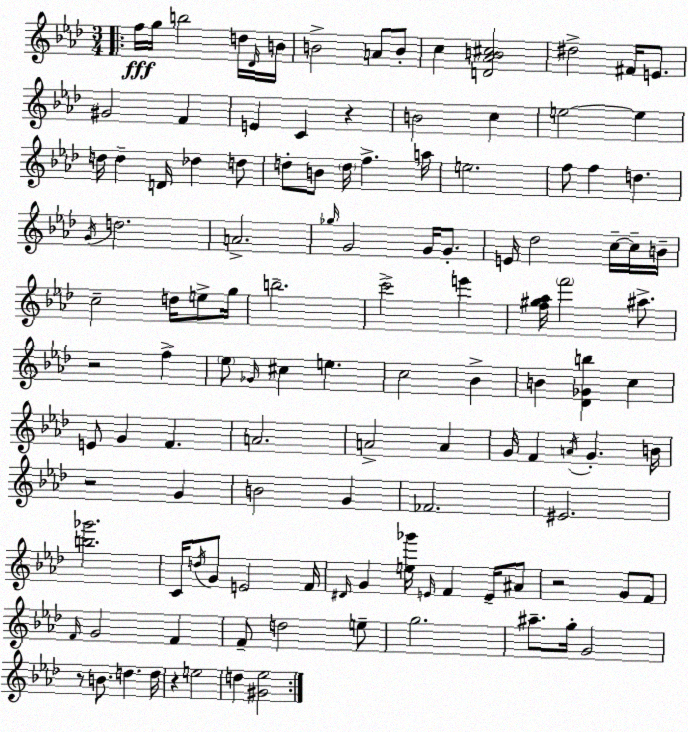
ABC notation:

X:1
T:
M:3/4
L:1/8
K:Fm
|: !fff!f/2 g/2 =b4 =d/2 {_D/2} =B/2 | !accent!=B4 =A .=B | c2 [=DA=B^c]4 | !accent!^d4 ^F/2 =E3/2 |
^G4 F2 | =E2 C2 z2 | =B4 c2 | =e4- =e2 |
=d/2 !tenuto!=d2 =D/2 _d2 =d | .=d =B =d/2 !accent!f3 =a/2 | =e6 | f f2 =d3 |
{/G/2} =d6 | !accent!=A6 | {_g/2} =G4 =G/2 .=G3/2 | =E/2 d4 !tenuto!c/2- !tenuto!c/2 !tenuto!=B/2 |
!tenuto!c4 =d/2 !accent!=e g/2 | !tenuto!=b6 | !accent!c'4 =e'2 | [f^ga]/2 f'4 !accent!^a3/2 |
z4 !accent!f2 | e {_G/2} ^c2 =e3 | c4 !accent!B2 | =B2 [D_G=b]2 c2 |
=E G2 F3 | =A6 | !accent!=A4 =A2 | G/2 F2 {/=A/2} .G3 =B/2 |
z4 G2 | =B4 G2 | _F6 | ^E6 |
[=b_g']6 | C/2 {/=d/2} G =E4 F/2 | {^D/2} G2 [=e_g']/2 {=E/2} F2 !tenuto!=E/2 ^A | z4 G F |
{F/2} G4 F2 | !tenuto!F =d4 !tenuto!=e | g6 | !tenuto!^a3/2 .g/2 G4 |
z =B3/2 =d3 =d/2 | z2 =e4 | =d2 [^Ge]4 :|